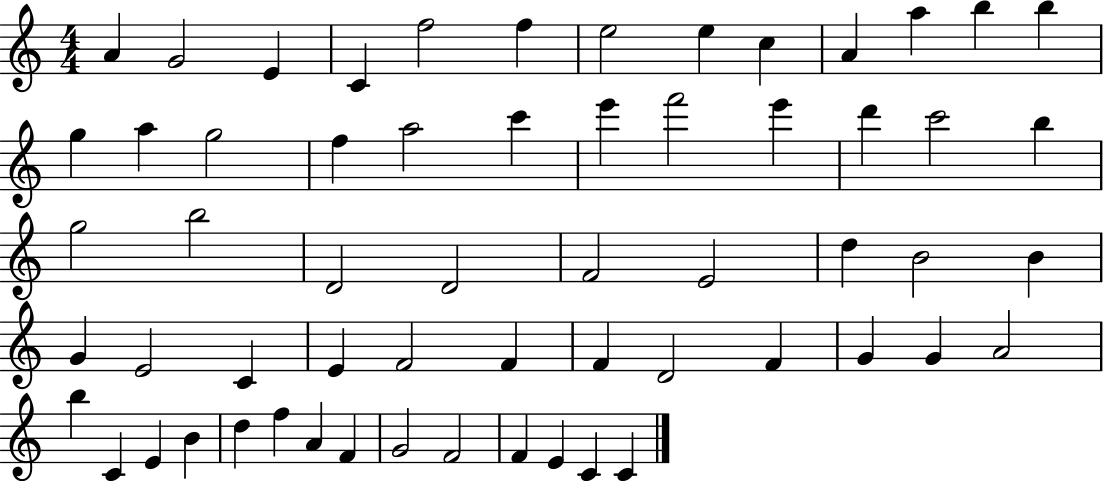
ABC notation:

X:1
T:
M:4/4
L:1/8
K:C
A2 G4 E2 | C2 f4 f2 | e4 e2 c2 | A2 a2 b2 b2 |
g2 a2 g4 | f2 a4 c'2 | e'2 f'4 e'2 | d'2 c'4 b2 |
g4 b4 | D4 D4 | F4 E4 | d2 B4 B2 |
G2 E4 C2 | E2 F4 F2 | F2 D4 F2 | G2 G2 A4 |
b2 C2 E2 B2 | d2 f2 A2 F2 | G4 F4 | F2 E2 C2 C2 |]